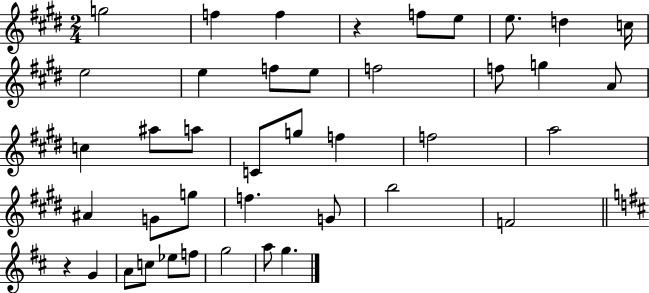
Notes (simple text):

G5/h F5/q F5/q R/q F5/e E5/e E5/e. D5/q C5/s E5/h E5/q F5/e E5/e F5/h F5/e G5/q A4/e C5/q A#5/e A5/e C4/e G5/e F5/q F5/h A5/h A#4/q G4/e G5/e F5/q. G4/e B5/h F4/h R/q G4/q A4/e C5/e Eb5/e F5/e G5/h A5/e G5/q.